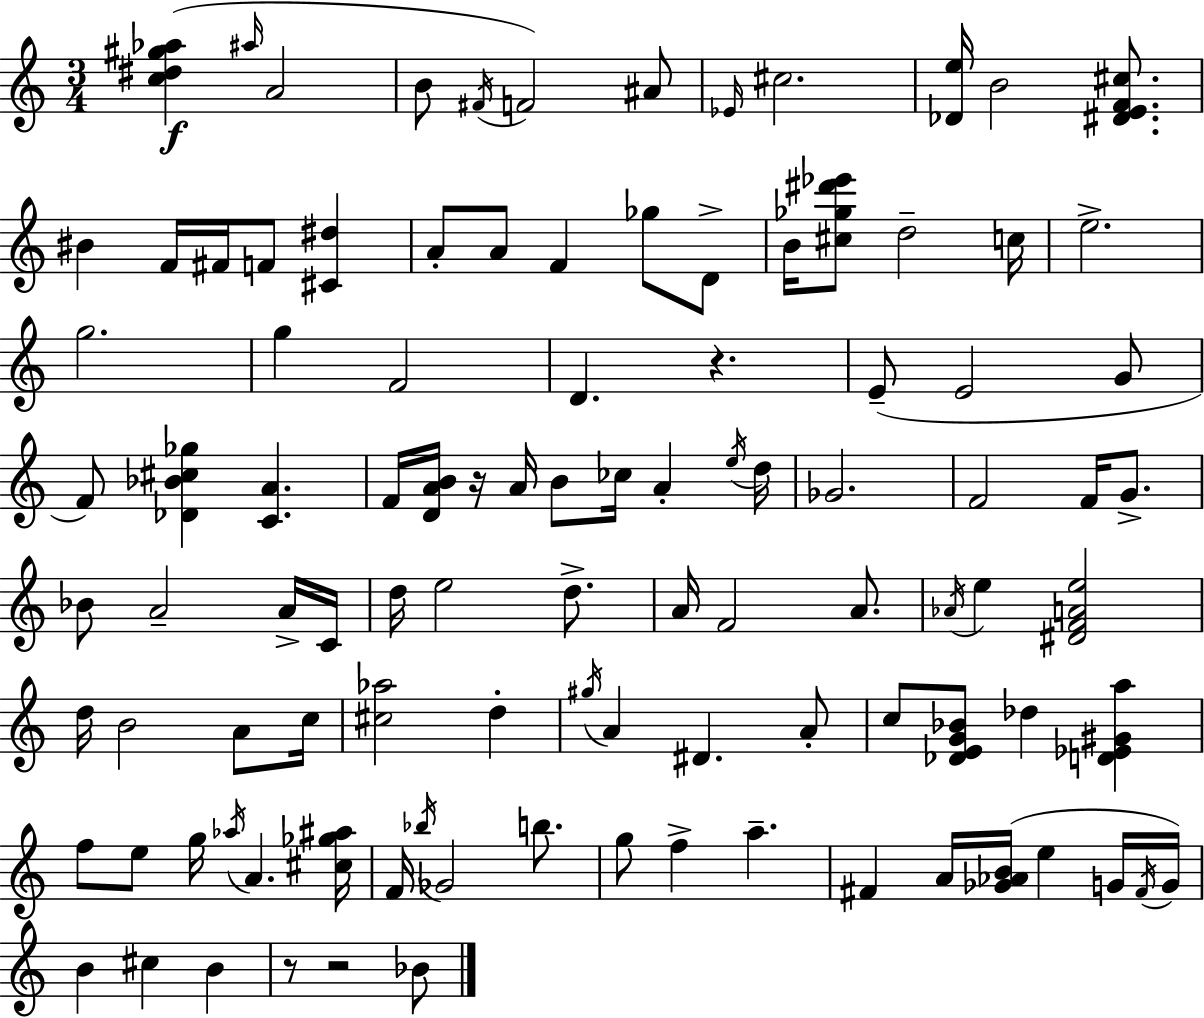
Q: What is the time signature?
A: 3/4